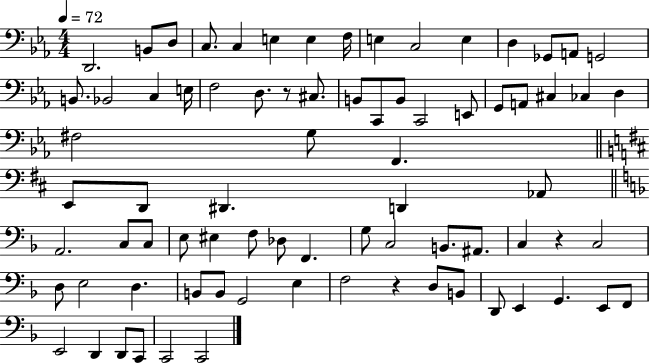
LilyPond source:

{
  \clef bass
  \numericTimeSignature
  \time 4/4
  \key ees \major
  \tempo 4 = 72
  d,2. b,8 d8 | c8. c4 e4 e4 f16 | e4 c2 e4 | d4 ges,8 a,8 g,2 | \break b,8. bes,2 c4 e16 | f2 d8. r8 cis8. | b,8 c,8 b,8 c,2 e,8 | g,8 a,8 cis4 ces4 d4 | \break fis2 g8 f,4. | \bar "||" \break \key b \minor e,8 d,8 dis,4. d,4 aes,8 | \bar "||" \break \key f \major a,2. c8 c8 | e8 eis4 f8 des8 f,4. | g8 c2 b,8. ais,8. | c4 r4 c2 | \break d8 e2 d4. | b,8 b,8 g,2 e4 | f2 r4 d8 b,8 | d,8 e,4 g,4. e,8 f,8 | \break e,2 d,4 d,8 c,8 | c,2 c,2 | \bar "|."
}